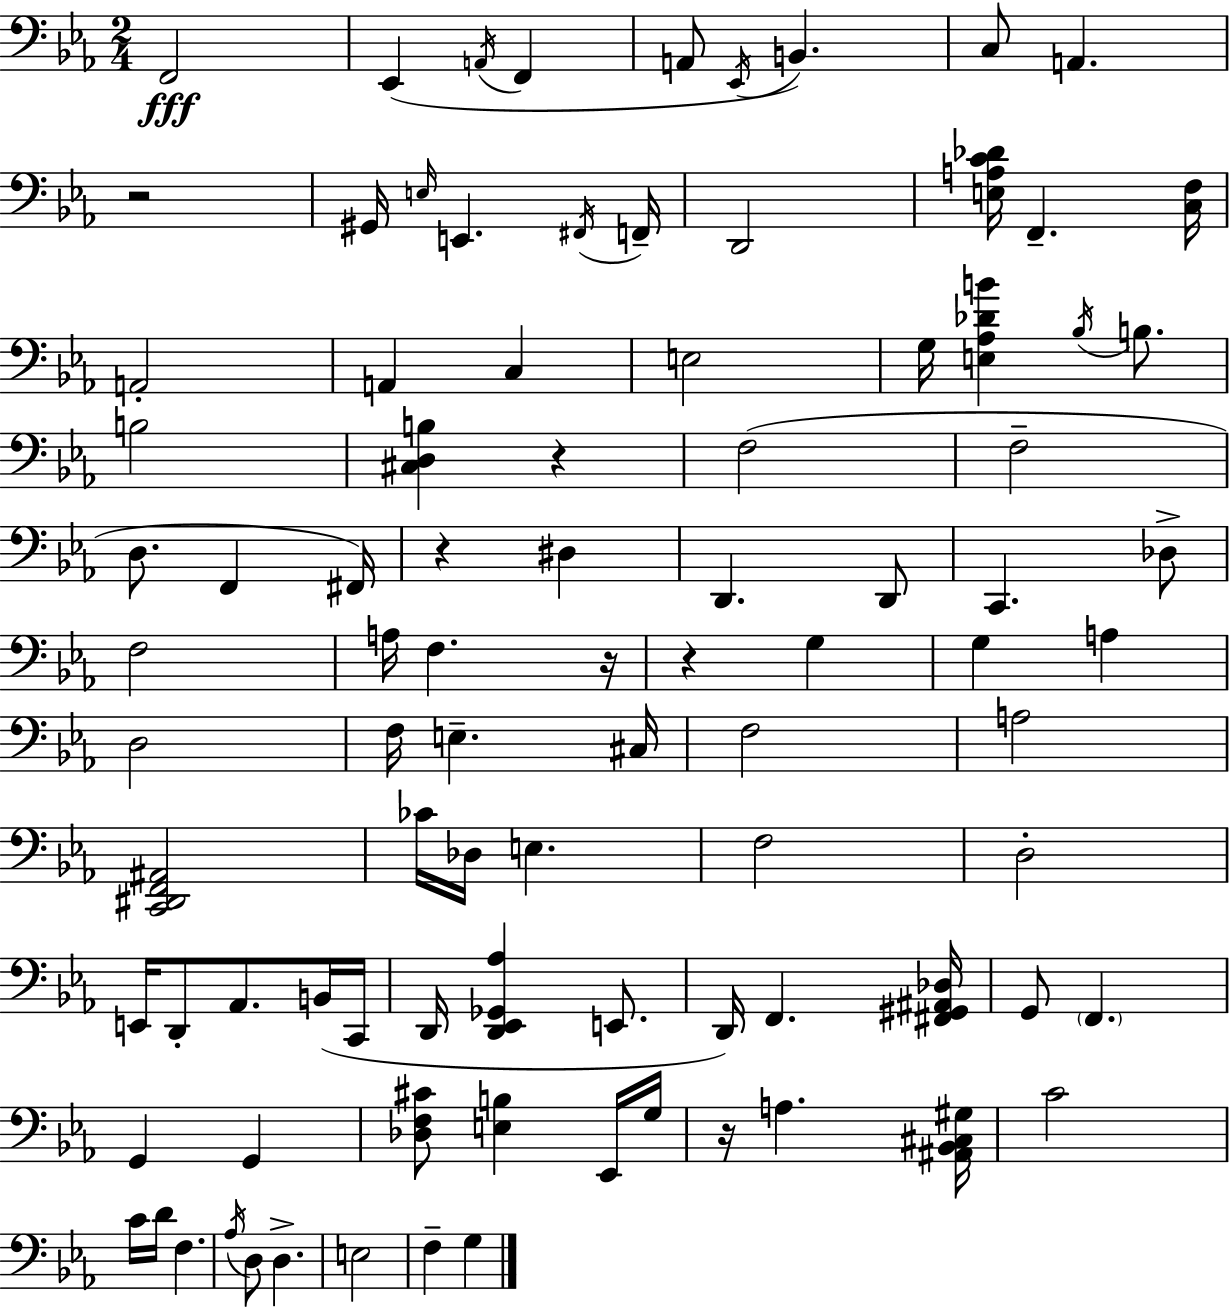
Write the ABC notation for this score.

X:1
T:
M:2/4
L:1/8
K:Cm clef=bass
!fff!F,,4 | (E,,2 {/=A,,/2} F,,2 | =A,, {/E,,/2} =B,,3) | C, =A,,3 |
z4 | ^G,,/2 {=E,/2} =E,,3 {/^F,,/2} !tenuto!=F,,/2 | D,,4 | [=E,=A,C_D]/2 !tenuto!F,,3 [C,F,]/2 |
.=A,,4 | =A,,2 C,2 | =E,4 | G,/2 [=E,A,_D=B]2 {/_B,/2} =B,3/2 |
=B,4 | [^C,D,=B,]2 z2 | (F,4 | !tenuto!F,4 |
D,3/2 F,,2 ^F,,/2) | z2 ^D,2 | D,,3 D,, | C,,3 !accent!_D, |
F,4 | =A,/2 F,3 z/2 | z2 G,2 | G,2 =A,2 |
D,4 | F,/2 !tenuto!=E,3 ^C,/2 | F,4 | =A,4 |
[C,,^D,,F,,^A,,]4 | _C/2 _D,/2 =E,3 | F,4 | .D,4 |
=E,,/2 .D,, A,,3/2 (=B,,/2 C,,/2 | D,,/2 [D,,E,,_G,,A,]2 =E,,3/2 | D,,/2) F,,3 [^F,,^G,,^A,,_D,]/2 | G,, F,,3 |
G,,2 G,,2 | [_D,F,^C] [=E,=B,]2 _E,,/2 G,/2 | z/2 =A,3 [^A,,B,,^C,^G,]/2 | C4 |
C/2 D/2 F,3 | {/A,/2} D, !accent!D,3 | =E,4 | !tenuto!F,2 G,2 |]